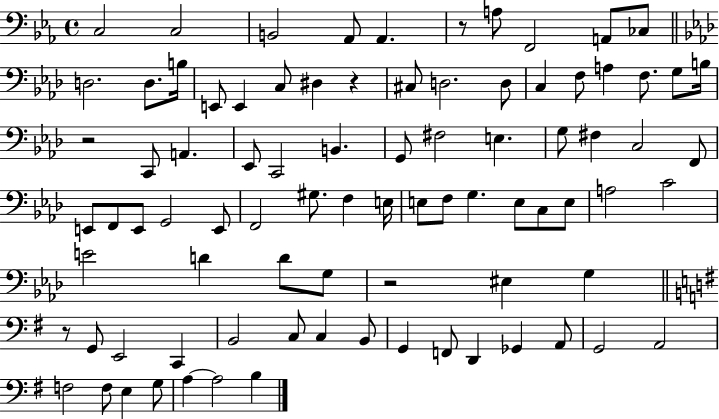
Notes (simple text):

C3/h C3/h B2/h Ab2/e Ab2/q. R/e A3/e F2/h A2/e Cb3/e D3/h. D3/e. B3/s E2/e E2/q C3/e D#3/q R/q C#3/e D3/h. D3/e C3/q F3/e A3/q F3/e. G3/e B3/s R/h C2/e A2/q. Eb2/e C2/h B2/q. G2/e F#3/h E3/q. G3/e F#3/q C3/h F2/e E2/e F2/e E2/e G2/h E2/e F2/h G#3/e. F3/q E3/s E3/e F3/e G3/q. E3/e C3/e E3/e A3/h C4/h E4/h D4/q D4/e G3/e R/h E#3/q G3/q R/e G2/e E2/h C2/q B2/h C3/e C3/q B2/e G2/q F2/e D2/q Gb2/q A2/e G2/h A2/h F3/h F3/e E3/q G3/e A3/q A3/h B3/q